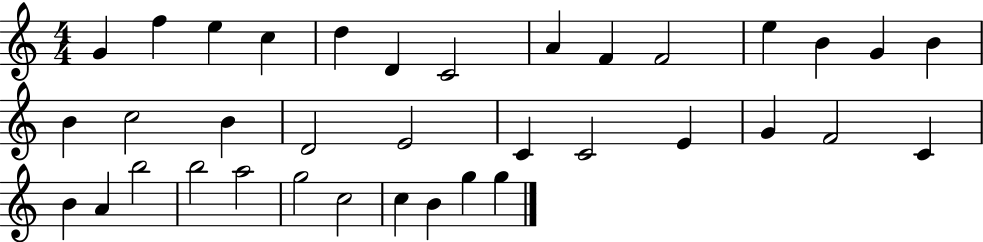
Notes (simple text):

G4/q F5/q E5/q C5/q D5/q D4/q C4/h A4/q F4/q F4/h E5/q B4/q G4/q B4/q B4/q C5/h B4/q D4/h E4/h C4/q C4/h E4/q G4/q F4/h C4/q B4/q A4/q B5/h B5/h A5/h G5/h C5/h C5/q B4/q G5/q G5/q